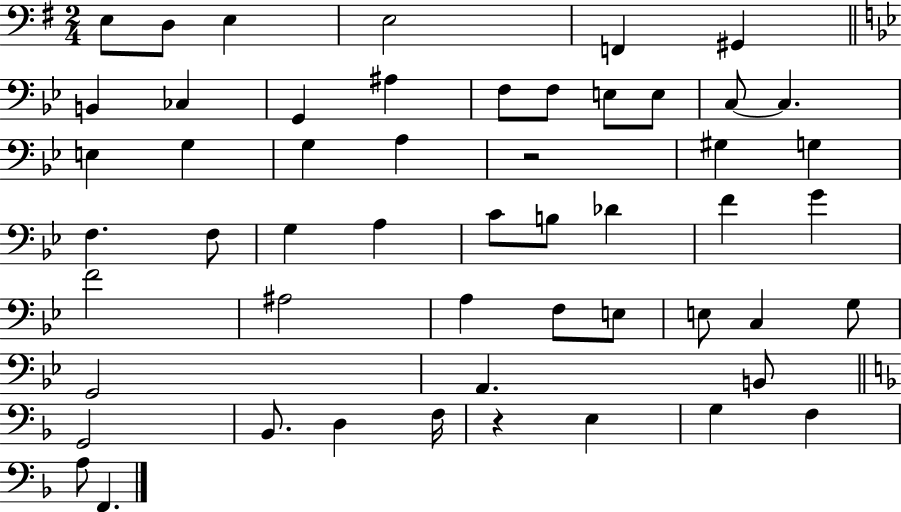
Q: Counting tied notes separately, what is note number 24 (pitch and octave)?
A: F3